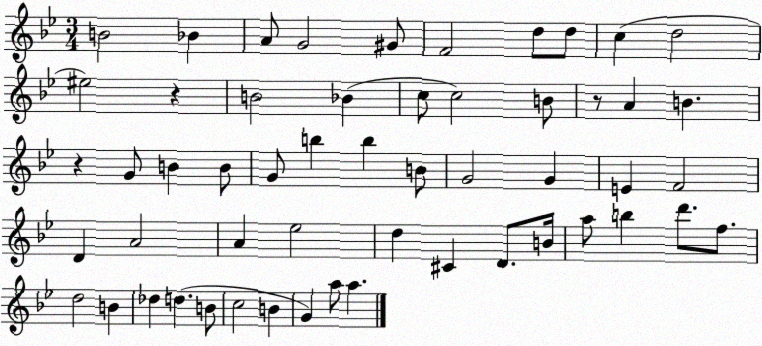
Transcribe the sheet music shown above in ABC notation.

X:1
T:
M:3/4
L:1/8
K:Bb
=B4 _B2 | A G4 ^G | F4 d d | (c2 d4 |
^e4) z2 | =B4 (_B2 | c c4) =B | z A2 =B3 |
z2 G =B2 =B | G =b2 =b2 =B | G4 G2 | =E2 F4 |
D2 A4 | A2 e4 | d2 ^C2 D3/2 =B/2 | a =b2 d'3/2 f3/2 |
d4 =B2 | _d2 (=d3 =B | c4 =B2 | G2) a a3 |]